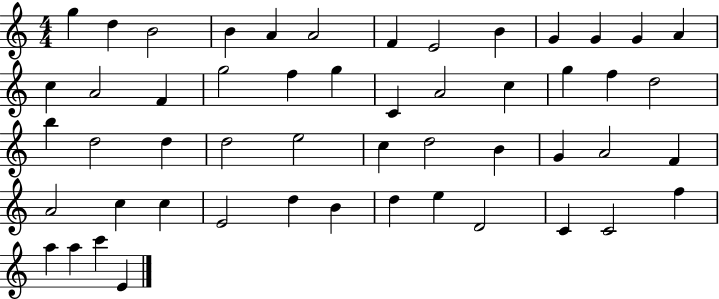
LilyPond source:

{
  \clef treble
  \numericTimeSignature
  \time 4/4
  \key c \major
  g''4 d''4 b'2 | b'4 a'4 a'2 | f'4 e'2 b'4 | g'4 g'4 g'4 a'4 | \break c''4 a'2 f'4 | g''2 f''4 g''4 | c'4 a'2 c''4 | g''4 f''4 d''2 | \break b''4 d''2 d''4 | d''2 e''2 | c''4 d''2 b'4 | g'4 a'2 f'4 | \break a'2 c''4 c''4 | e'2 d''4 b'4 | d''4 e''4 d'2 | c'4 c'2 f''4 | \break a''4 a''4 c'''4 e'4 | \bar "|."
}